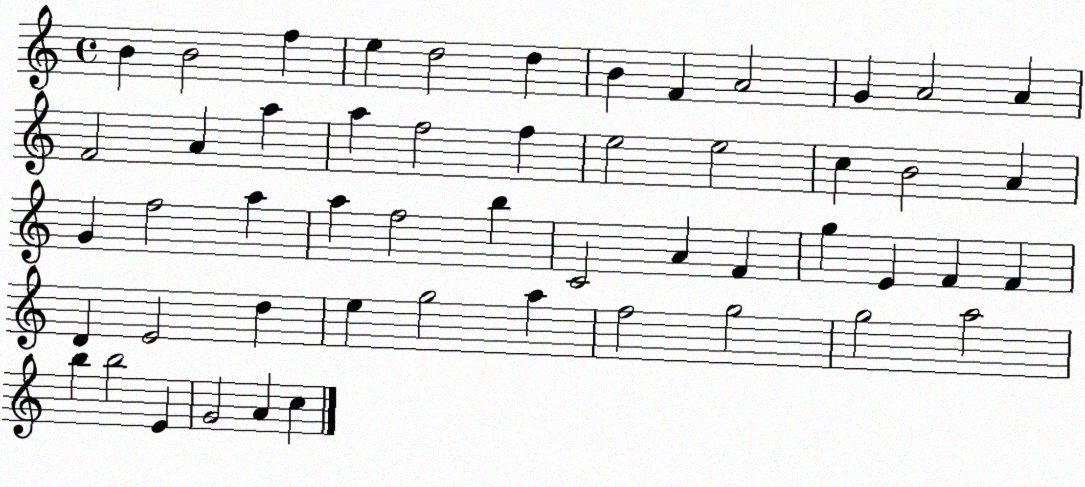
X:1
T:
M:C
L:1/8
K:C
B2 B4 f2 | e2 d4 d2 | B2 F2 A4 | G2 A4 A2 |
F4 A2 a2 | a2 f4 f2 | e4 e4 | c2 B4 A2 |
G2 f4 a2 | a2 f4 b2 | C4 A2 F2 | g2 E2 F2 F2 |
D2 E4 d2 | e2 g4 a2 | f4 g4 | g4 a4 |
b2 b4 E2 | G4 A2 c2 |]